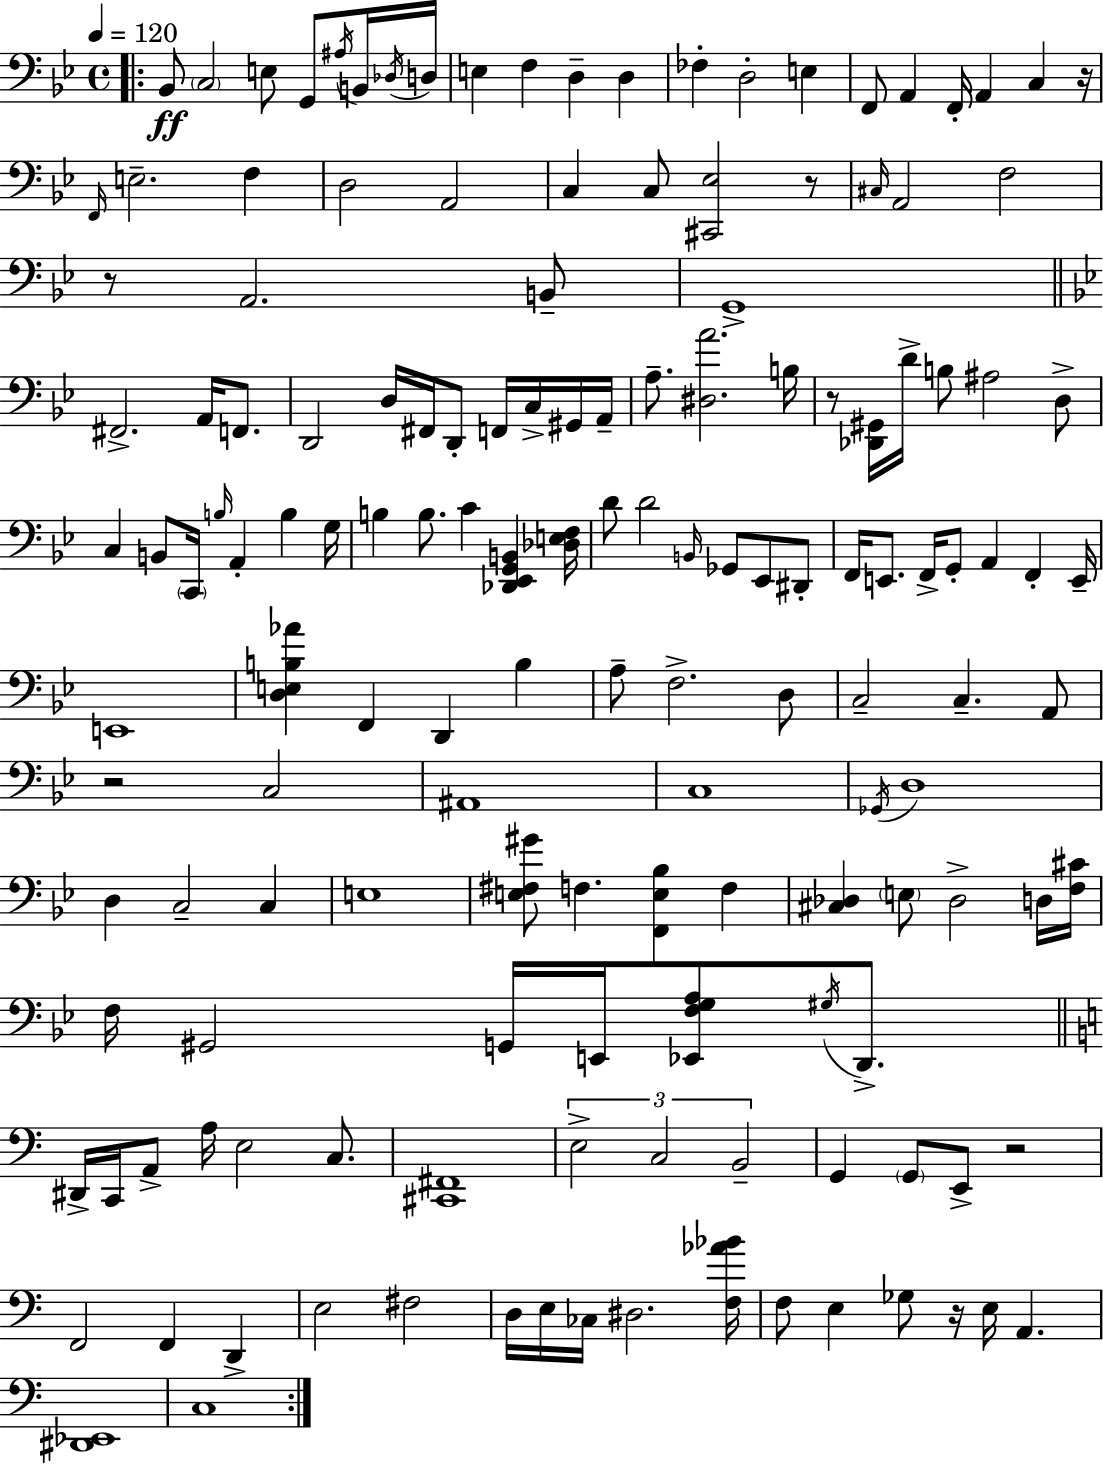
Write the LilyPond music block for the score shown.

{
  \clef bass
  \time 4/4
  \defaultTimeSignature
  \key bes \major
  \tempo 4 = 120
  \repeat volta 2 { \bar ".|:" bes,8\ff \parenthesize c2 e8 g,8 \acciaccatura { ais16 } b,16 \acciaccatura { des16 } d16 | e4 f4 d4-- d4 | fes4-. d2-. e4 | f,8 a,4 f,16-. a,4 c4 r16 | \break \grace { f,16 } e2.-- f4 | d2 a,2 | c4 c8 <cis, ees>2 r8 | \grace { cis16 } a,2 f2 | \break r8 a,2. b,8-- | g,1-> | \bar "||" \break \key bes \major fis,2.-> a,16 f,8. | d,2 d16 fis,16 d,8-. f,16 c16-> gis,16 a,16-- | a8.-- <dis a'>2. b16 | r8 <des, gis,>16 d'16-> b8 ais2 d8-> | \break c4 b,8 \parenthesize c,16 \grace { b16 } a,4-. b4 g16 | b4 b8. c'4 <des, ees, g, b,>4 <des e f>16 | d'8 d'2 \grace { b,16 } ges,8 ees,8 dis,8-. | f,16 e,8. f,16-> g,8-. a,4 f,4-. e,16-- | \break e,1 | <d e b aes'>4 f,4 d,4 b4 | a8-- f2.-> d8 | c2-- c4.-- a,8 | \break r2 c2 | ais,1 | c1 | \acciaccatura { ges,16 } d1 | \break d4 c2-- c4 | e1 | <e fis gis'>8 f4. <f, e bes>4 f4 | <cis des>4 \parenthesize e8 des2-> d16 <f cis'>16 | \break f16 gis,2 g,16 e,16 <ees, f g a>8 \acciaccatura { gis16 } d,8.-> | \bar "||" \break \key a \minor dis,16-> c,16 a,8-> a16 e2 c8. | <cis, fis,>1 | \tuplet 3/2 { e2-> c2 b,2-- } | g,4 \parenthesize g,8 e,8-> r2 | \break f,2 f,4 d,4-> | e2 fis2 | d16 e16 ces16 dis2. <f aes' bes'>16 | f8 e4 ges8 r16 e16 a,4. | \break <dis, ees,>1 | c1 | }
}